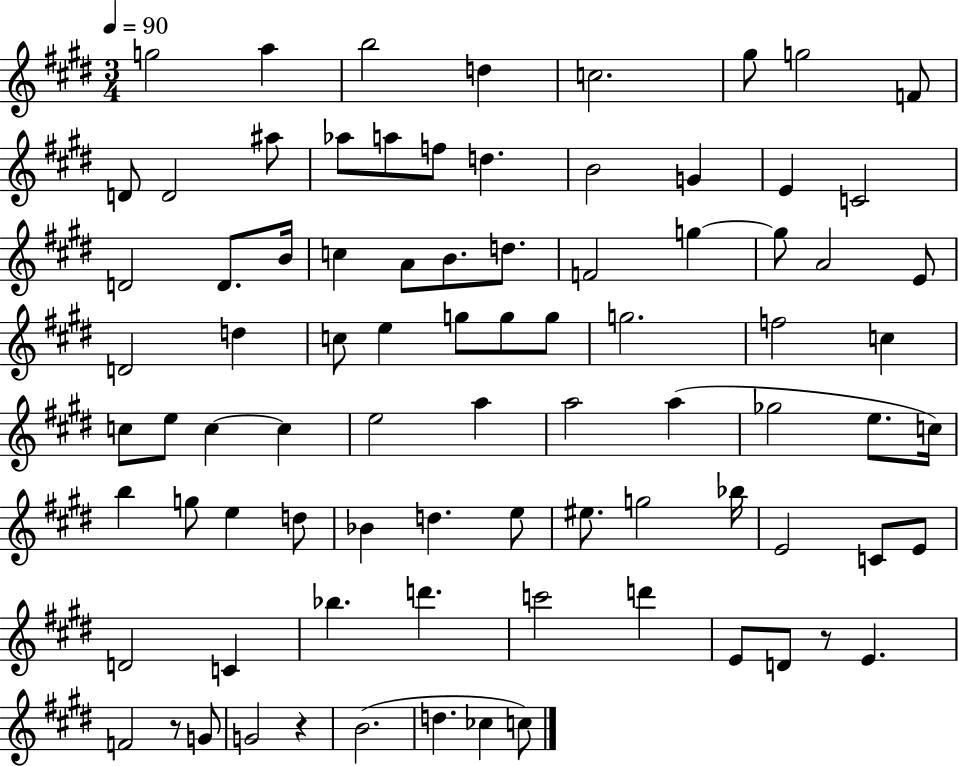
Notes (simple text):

G5/h A5/q B5/h D5/q C5/h. G#5/e G5/h F4/e D4/e D4/h A#5/e Ab5/e A5/e F5/e D5/q. B4/h G4/q E4/q C4/h D4/h D4/e. B4/s C5/q A4/e B4/e. D5/e. F4/h G5/q G5/e A4/h E4/e D4/h D5/q C5/e E5/q G5/e G5/e G5/e G5/h. F5/h C5/q C5/e E5/e C5/q C5/q E5/h A5/q A5/h A5/q Gb5/h E5/e. C5/s B5/q G5/e E5/q D5/e Bb4/q D5/q. E5/e E#5/e. G5/h Bb5/s E4/h C4/e E4/e D4/h C4/q Bb5/q. D6/q. C6/h D6/q E4/e D4/e R/e E4/q. F4/h R/e G4/e G4/h R/q B4/h. D5/q. Cb5/q C5/e